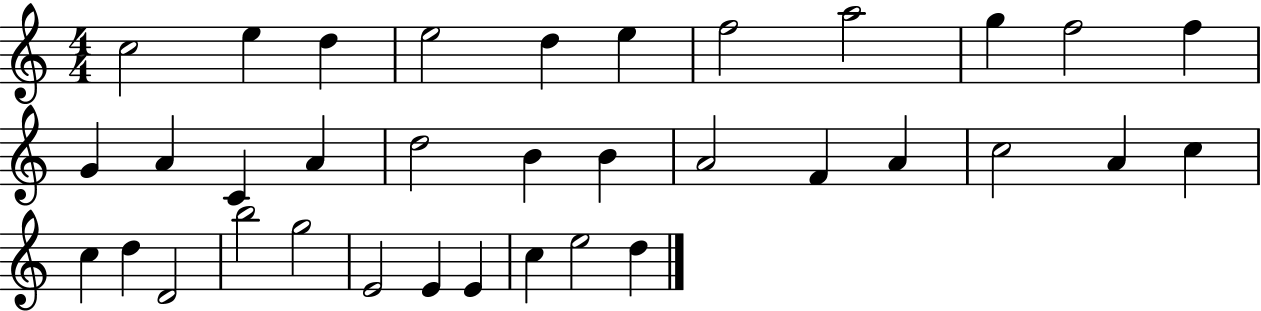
C5/h E5/q D5/q E5/h D5/q E5/q F5/h A5/h G5/q F5/h F5/q G4/q A4/q C4/q A4/q D5/h B4/q B4/q A4/h F4/q A4/q C5/h A4/q C5/q C5/q D5/q D4/h B5/h G5/h E4/h E4/q E4/q C5/q E5/h D5/q